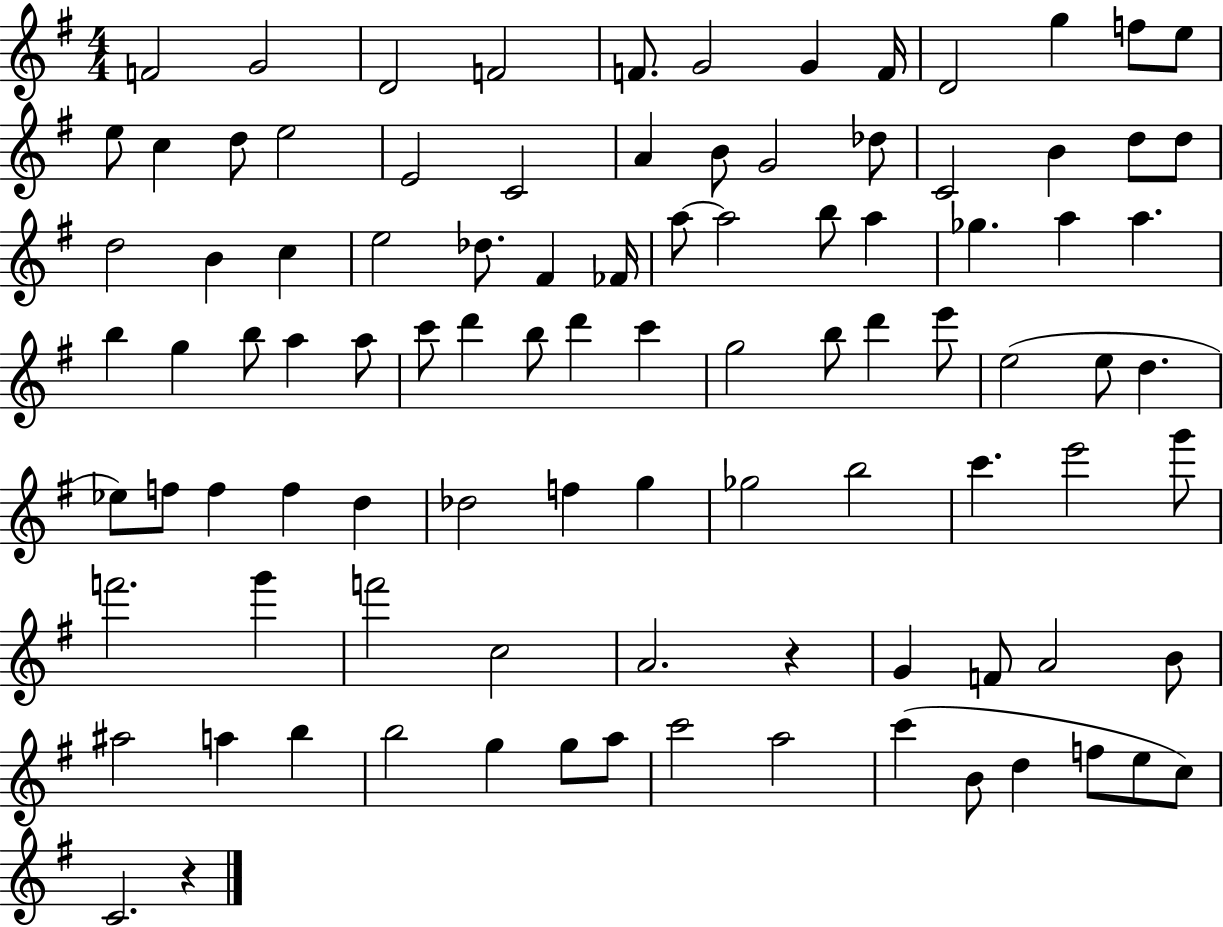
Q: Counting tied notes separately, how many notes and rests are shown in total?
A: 97